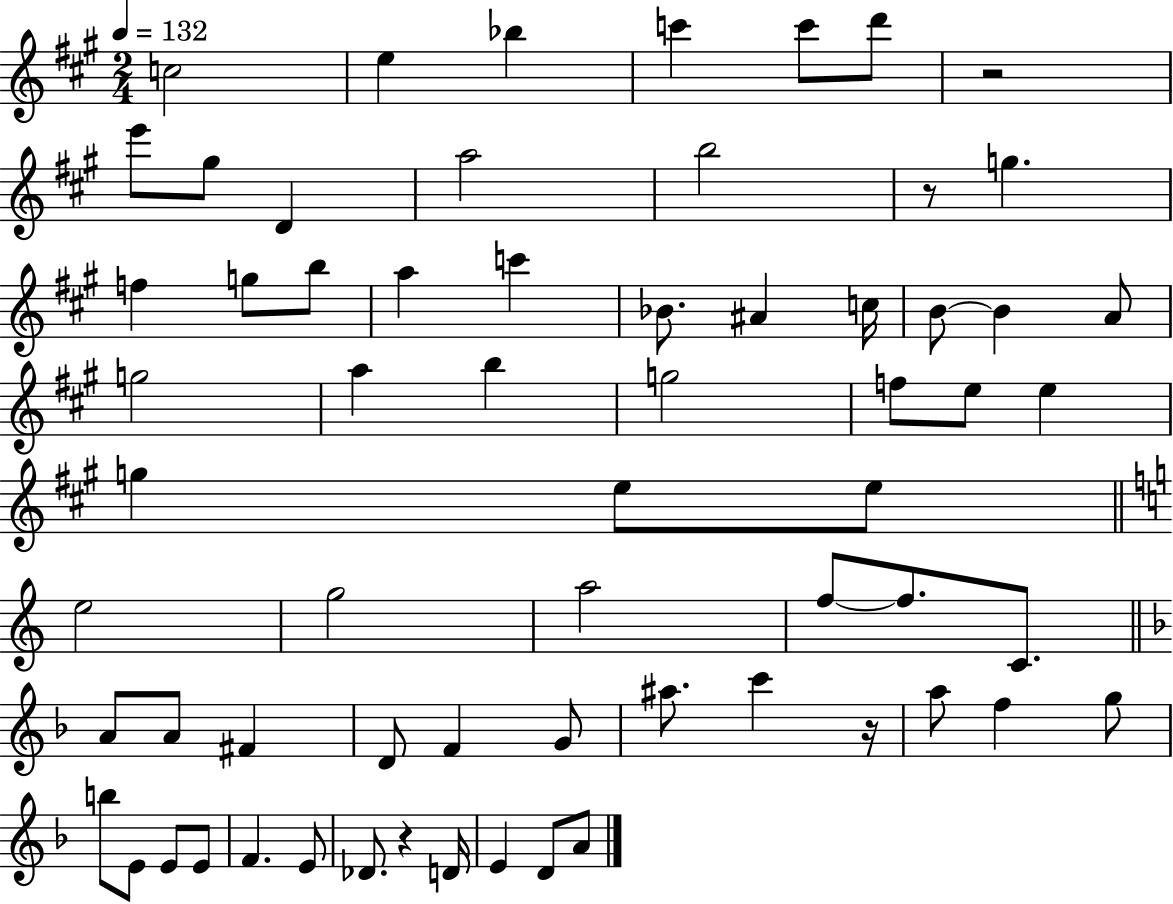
X:1
T:
M:2/4
L:1/8
Q:1/4=132
K:A
=c4 | e2 _b2 | =c'2 =c' d' | z4 |
e' g D2 | a4 | b4 | z =g3 |
=f2 =g b | a2 =c'2 | _B3/2 ^A2 =c/2 | B- B2 A |
=g4 | a2 b2 | =g4 | =f e e2 |
=g2 e e ||
K:C
e4 | g4 | a4 | f- f3/2 C3/2 ||
K:Dm
A A ^F2 | D F2 G | ^a3/2 c'2 z/2 | a f2 g |
=b E E E | F3 E | _D3/2 z2 =D/2 | E2 D A |]